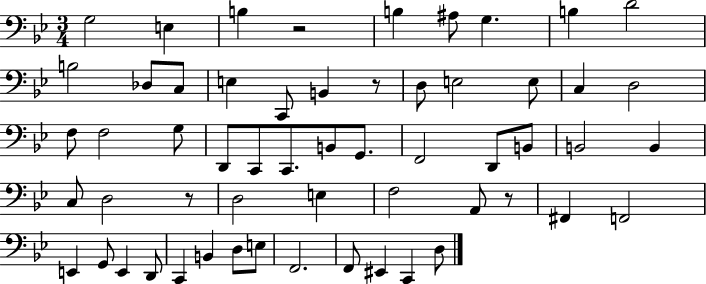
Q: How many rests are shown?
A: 4